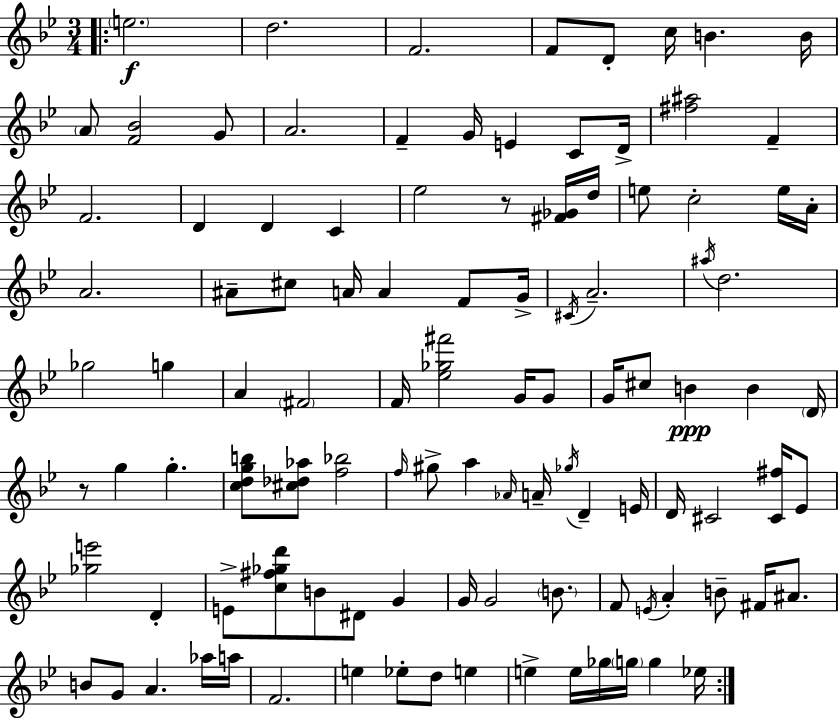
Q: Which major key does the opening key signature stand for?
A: Bb major